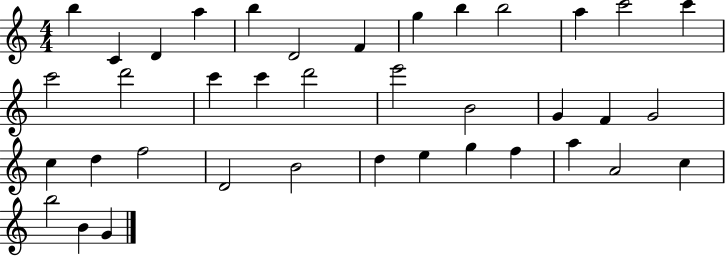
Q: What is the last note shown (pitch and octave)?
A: G4